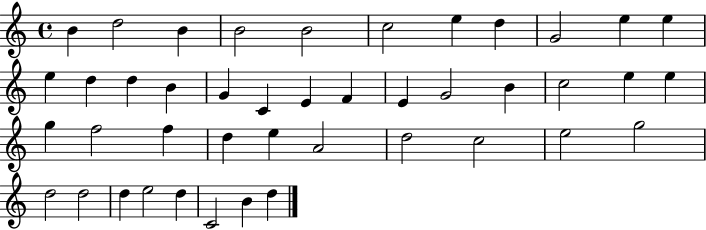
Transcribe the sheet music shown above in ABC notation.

X:1
T:
M:C
L:1/8
K:C
B2 d4 B2 | B4 B4 | c4 e2 d2 | G4 e2 e2 |
e2 d2 d2 B2 | G2 C2 E2 F2 | E2 G4 B2 | c4 e2 e2 |
g2 f4 f2 | d2 e2 A4 | d4 c4 | e4 g4 |
d4 d4 | d2 e4 d2 | C4 B2 d2 |]